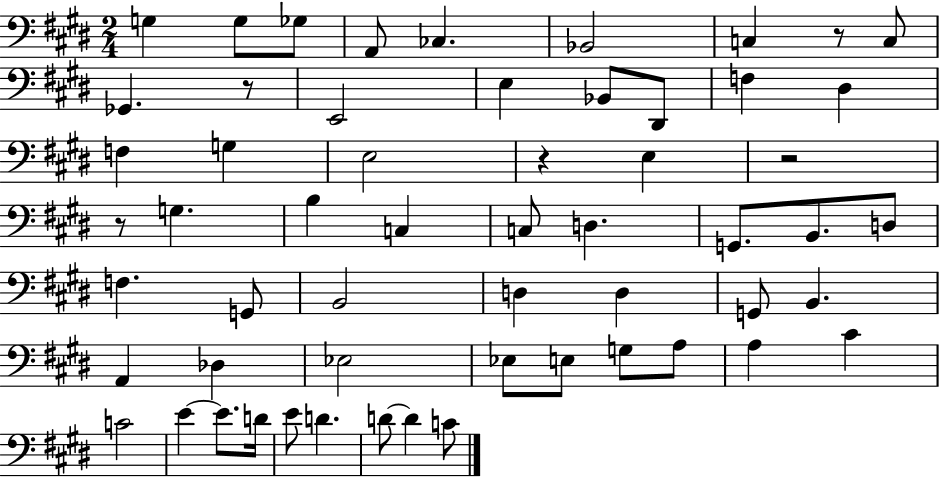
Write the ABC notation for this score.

X:1
T:
M:2/4
L:1/8
K:E clef=bass
=G,2 =G, _G, | A,, _C,3 | _B,,4 | =C,2 z =C, |
_G,,3 z | E,,4 | E,2 _B,, D,, | =F,2 D,2 |
=F,2 =G,2 | E,4 | z2 E,2 | z4 |
z =G,3 | B,2 =C,2 | =C, =D,3 | =G,,3/2 B,,3/2 =D, |
=F,3 =G,, | B,,4 | =D,2 =D,2 | =G,, B,,3 |
A,,2 _D,2 | _E,4 | _E, =E, =G, A, | A,2 C2 |
=C4 | E2- E3/2 =D/2 | E =D3 | =D- =D2 =C |]